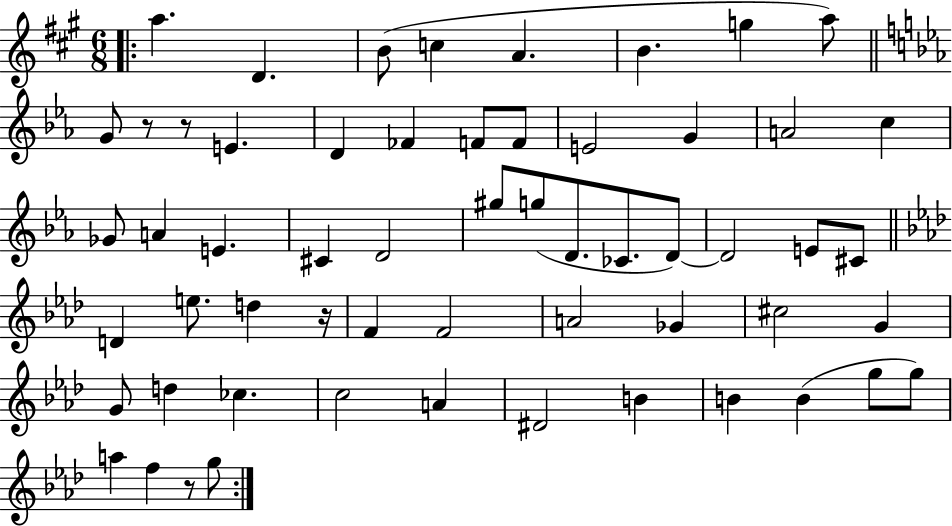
A5/q. D4/q. B4/e C5/q A4/q. B4/q. G5/q A5/e G4/e R/e R/e E4/q. D4/q Fb4/q F4/e F4/e E4/h G4/q A4/h C5/q Gb4/e A4/q E4/q. C#4/q D4/h G#5/e G5/e D4/e. Cb4/e. D4/e D4/h E4/e C#4/e D4/q E5/e. D5/q R/s F4/q F4/h A4/h Gb4/q C#5/h G4/q G4/e D5/q Cb5/q. C5/h A4/q D#4/h B4/q B4/q B4/q G5/e G5/e A5/q F5/q R/e G5/e